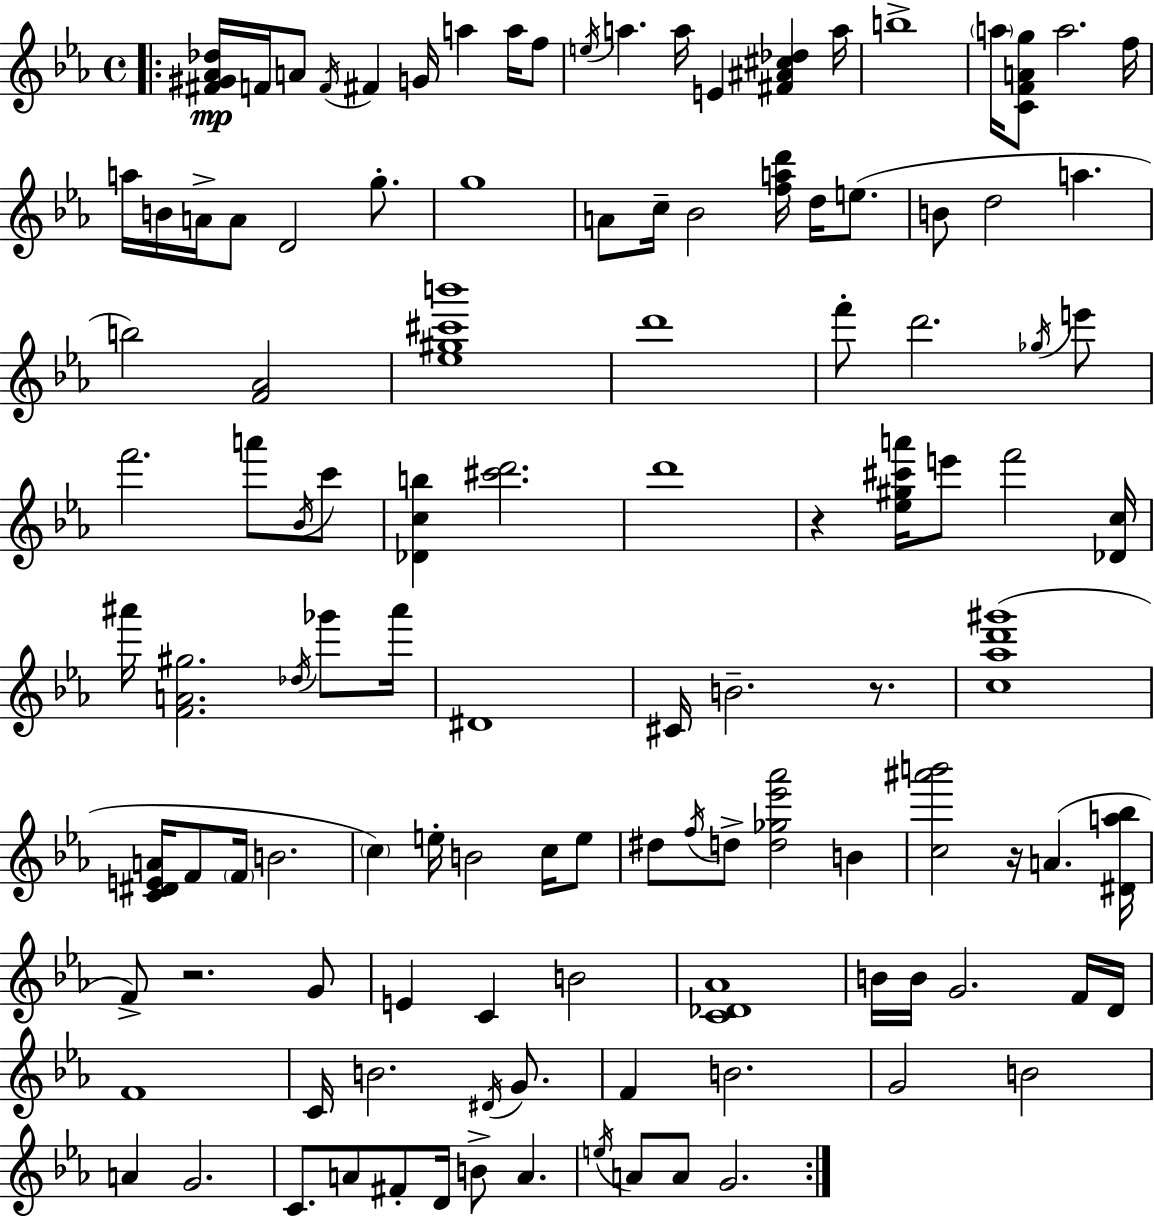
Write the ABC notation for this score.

X:1
T:
M:C
L:1/8
K:Eb
|: !mp![^F^GA_d]/2 =F/2 =A {/=F/2} ^F2 =G/2 =a2 =a/2 =f | {/=e/2} =a3 =a/2 =E2 [^F^A^c_d]2 =a/2 | !accent!=b8 | =a/2 [CF=Ag] =a6 f/2 |
=a/2 =B/2 !accent!=A/2 =A D4 .g3/2 | g8 | =A !tenuto!c/2 B4 [f=ad']/2 d/2 (=e3/2 | =B d4 =a3 |
=b4) [FA]4 | [e^g^c'=b']8 | d'8 | .f' d'6 {/_g/2} =e' |
f'6 =a' {/B/2} c' | [_Dc=b]2 [^c'=d']6 | d'8 | z2 [e^g^c'=a']/2 =e' f'4 [_D=c]/2 |
^a'/2 [F=A^g]6 {/_d/2} _g' ^a'/2 | ^D8 | ^C/2 !tenuto!=B6 z3/2 | ([cad'^g']8 |
[C^D=E=A]/2 F F/2 =B6 | c2) .=e/2 =B4 c/2 =e | ^d {/f/2} !accent!=d [=d_ge'a']4 =B2 | [c^a'=b']4 z/2 (=A3 [^D=a_b]/2 |
!accent!F) z6 G | =E2 C2 =B4 | [C_DA]8 | =B/2 =B/2 G6 F/2 D/2 |
F8 | C/2 =B6 {/^D/2} G3/2 | F2 =B6 | G4 =B4 |
=A2 G6 | C3/2 =A .^F D/2 !accent!=B =A3 | {/=e/2} =A =A G6 :|